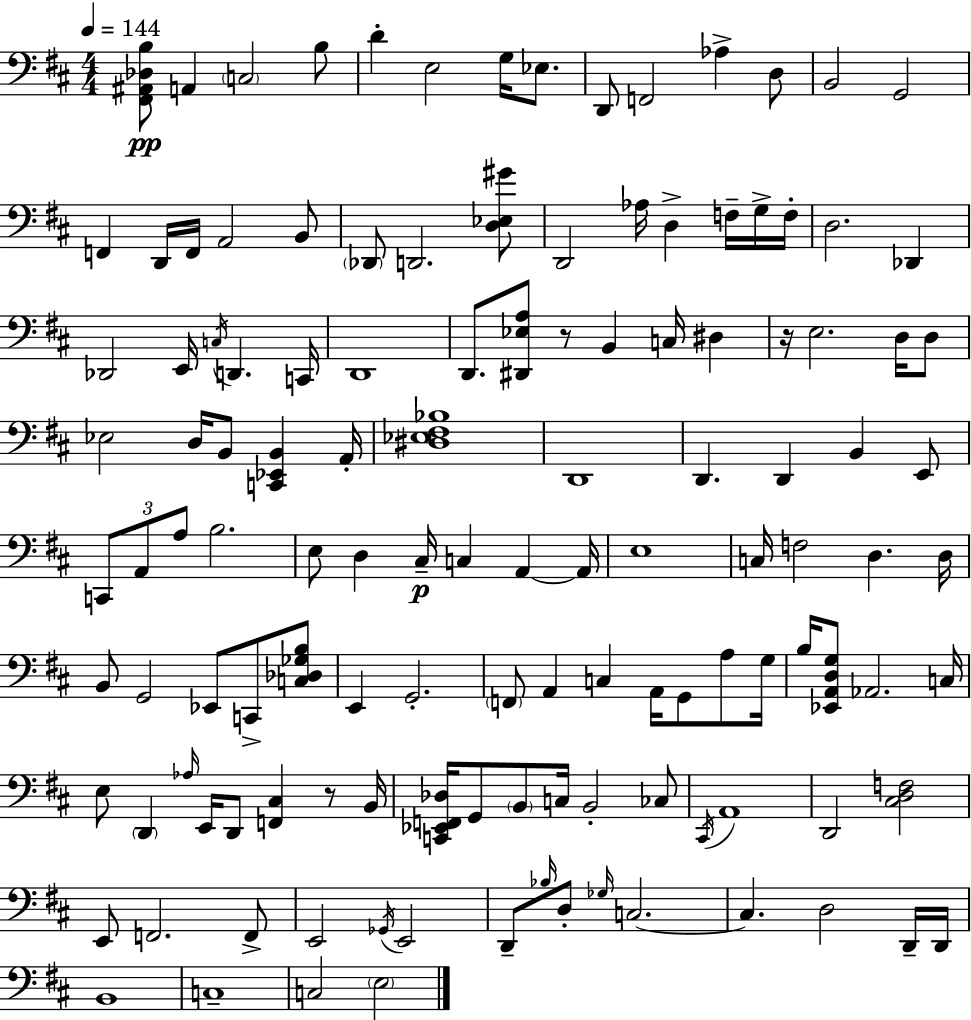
[F#2,A#2,Db3,B3]/e A2/q C3/h B3/e D4/q E3/h G3/s Eb3/e. D2/e F2/h Ab3/q D3/e B2/h G2/h F2/q D2/s F2/s A2/h B2/e Db2/e D2/h. [D3,Eb3,G#4]/e D2/h Ab3/s D3/q F3/s G3/s F3/s D3/h. Db2/q Db2/h E2/s {C3/s} D2/q. C2/s D2/w D2/e. [D#2,Eb3,A3]/e R/e B2/q C3/s D#3/q R/s E3/h. D3/s D3/e Eb3/h D3/s B2/e [C2,Eb2,B2]/q A2/s [D#3,Eb3,F#3,Bb3]/w D2/w D2/q. D2/q B2/q E2/e 3(C2/e A2/e A3/e) B3/h. E3/e D3/q C#3/s C3/q A2/q A2/s E3/w C3/s F3/h D3/q. D3/s B2/e G2/h Eb2/e C2/e [C3,Db3,Gb3,B3]/e E2/q G2/h. F2/e A2/q C3/q A2/s G2/e A3/e G3/s B3/s [Eb2,A2,D3,G3]/e Ab2/h. C3/s E3/e D2/q {Ab3/s} E2/s D2/e [F2,C#3]/q R/e B2/s [C2,Eb2,F2,Db3]/s G2/e B2/e C3/s B2/h Cb3/e {C#2/s} A2/w D2/h [C#3,D3,F3]/h E2/e F2/h. F2/e E2/h {Gb2/s} E2/h D2/e {Bb3/s} D3/e {Gb3/s} C3/h. C3/q. D3/h D2/s D2/s B2/w C3/w C3/h E3/h